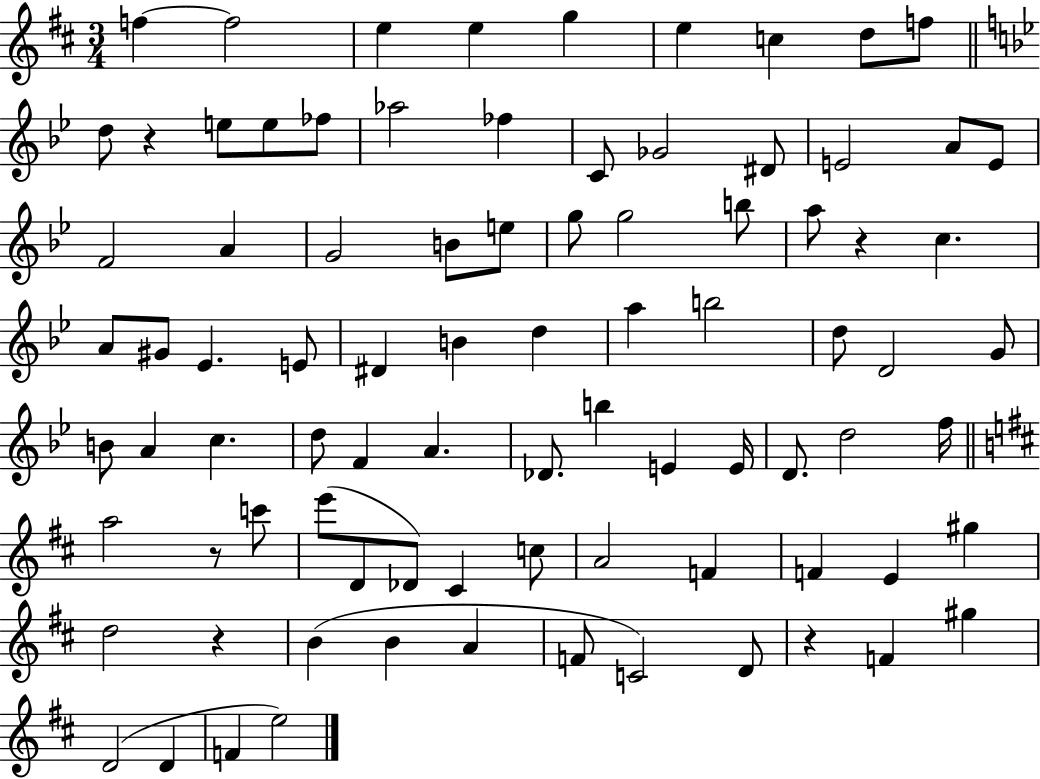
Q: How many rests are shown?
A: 5